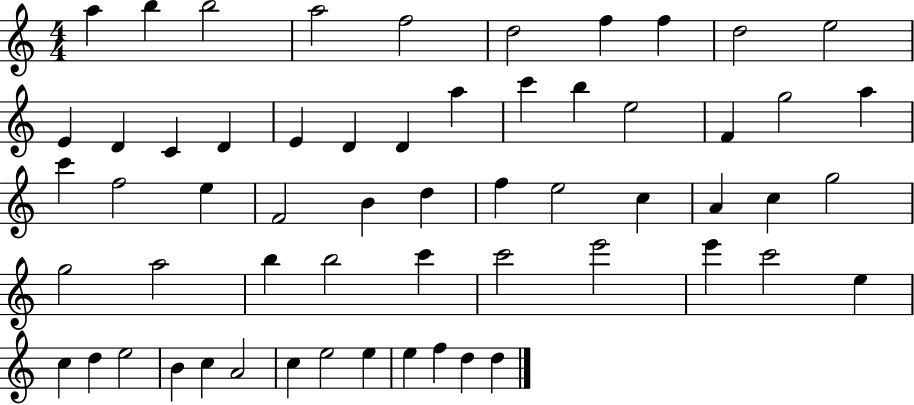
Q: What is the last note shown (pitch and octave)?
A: D5